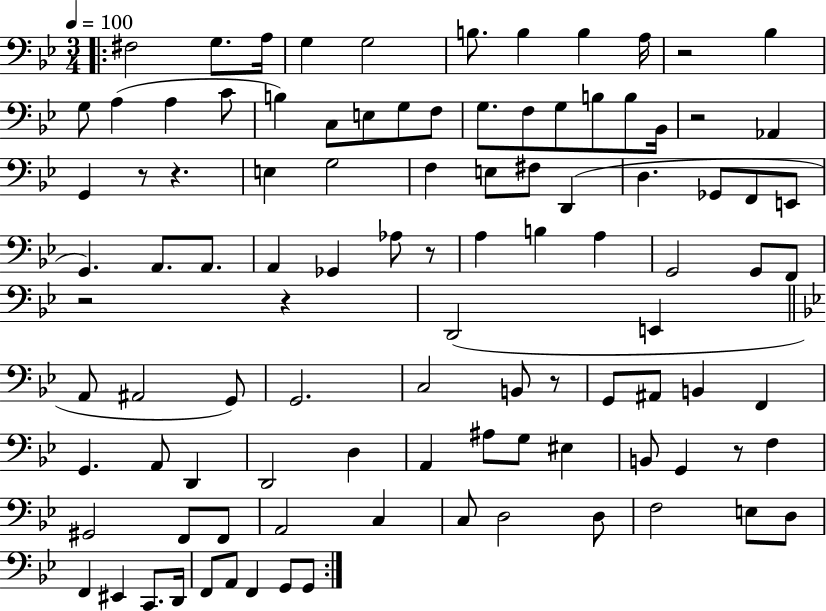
F#3/h G3/e. A3/s G3/q G3/h B3/e. B3/q B3/q A3/s R/h Bb3/q G3/e A3/q A3/q C4/e B3/q C3/e E3/e G3/e F3/e G3/e. F3/e G3/e B3/e B3/e Bb2/s R/h Ab2/q G2/q R/e R/q. E3/q G3/h F3/q E3/e F#3/e D2/q D3/q. Gb2/e F2/e E2/e G2/q. A2/e. A2/e. A2/q Gb2/q Ab3/e R/e A3/q B3/q A3/q G2/h G2/e F2/e R/h R/q D2/h E2/q A2/e A#2/h G2/e G2/h. C3/h B2/e R/e G2/e A#2/e B2/q F2/q G2/q. A2/e D2/q D2/h D3/q A2/q A#3/e G3/e E#3/q B2/e G2/q R/e F3/q G#2/h F2/e F2/e A2/h C3/q C3/e D3/h D3/e F3/h E3/e D3/e F2/q E#2/q C2/e. D2/s F2/e A2/e F2/q G2/e G2/e